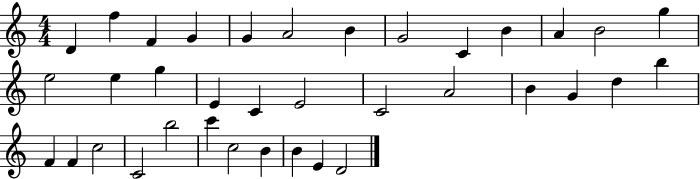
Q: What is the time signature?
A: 4/4